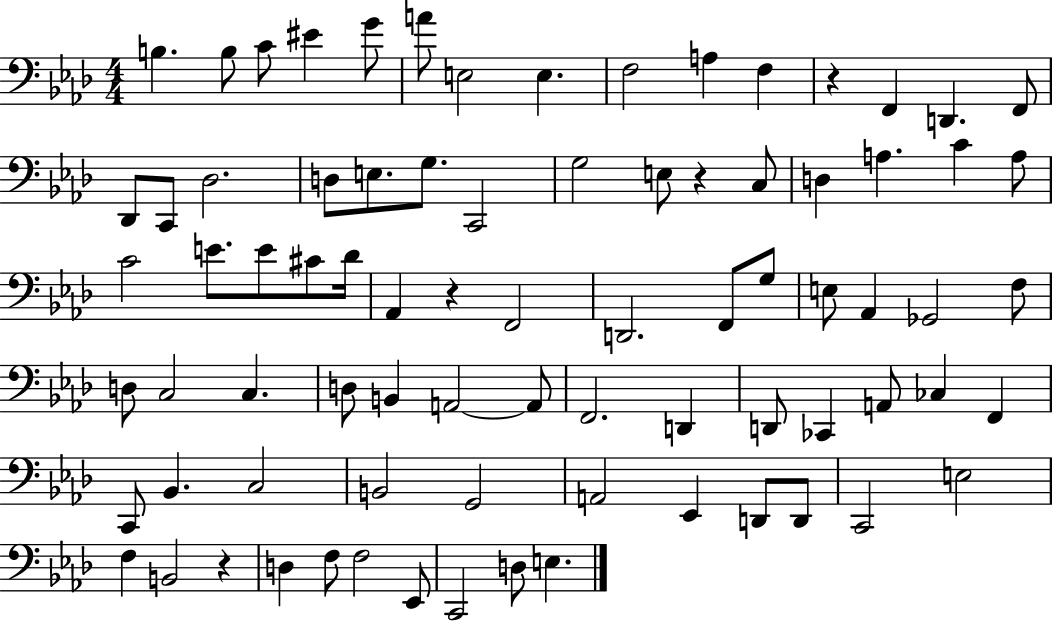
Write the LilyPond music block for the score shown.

{
  \clef bass
  \numericTimeSignature
  \time 4/4
  \key aes \major
  b4. b8 c'8 eis'4 g'8 | a'8 e2 e4. | f2 a4 f4 | r4 f,4 d,4. f,8 | \break des,8 c,8 des2. | d8 e8. g8. c,2 | g2 e8 r4 c8 | d4 a4. c'4 a8 | \break c'2 e'8. e'8 cis'8 des'16 | aes,4 r4 f,2 | d,2. f,8 g8 | e8 aes,4 ges,2 f8 | \break d8 c2 c4. | d8 b,4 a,2~ a,8 | f,2. d,4 | d,8 ces,4 a,8 ces4 f,4 | \break c,8 bes,4. c2 | b,2 g,2 | a,2 ees,4 d,8 d,8 | c,2 e2 | \break f4 b,2 r4 | d4 f8 f2 ees,8 | c,2 d8 e4. | \bar "|."
}